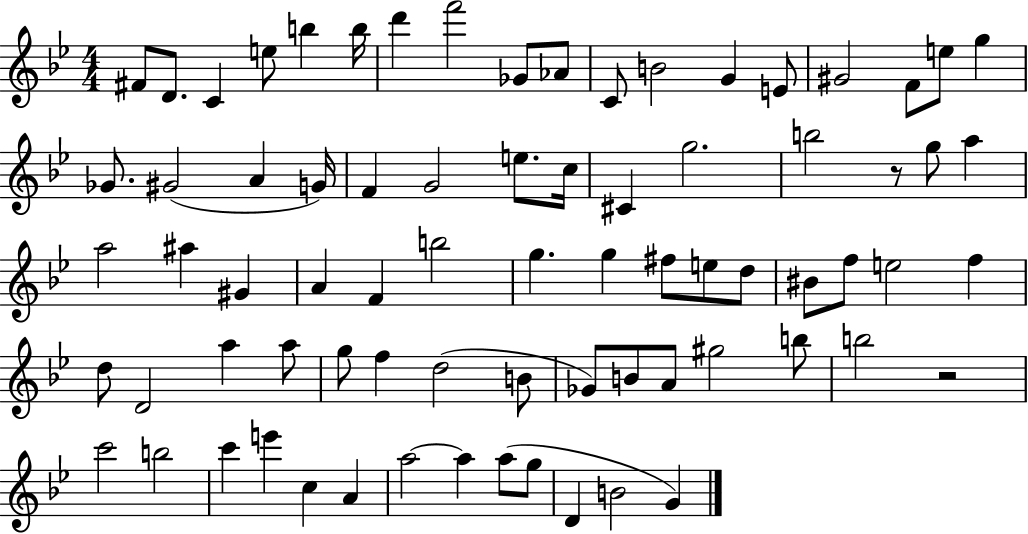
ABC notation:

X:1
T:
M:4/4
L:1/8
K:Bb
^F D3/2 C2 =e =b2 =b/2 | d'2 f'4 _G _A | C =B4 G2 =E | ^G4 F =e =g2 |
_G3/2 (^G4 A2 =G/2) | F2 G4 =e3/2 c/2 | ^C2 g6 | =b4 z g a2 |
a4 ^a2 ^G2 | A2 F2 =b4 | g3 g2 ^f =e d | ^B f =e4 f2 |
d D4 a2 a | g f2 (d4 =B | _G) =B A ^g4 =b | =b4 z4 |
c'4 =b4 | c'2 =e'2 c2 A2 | a4- a2 (a g | D2 =B4 G2) |]